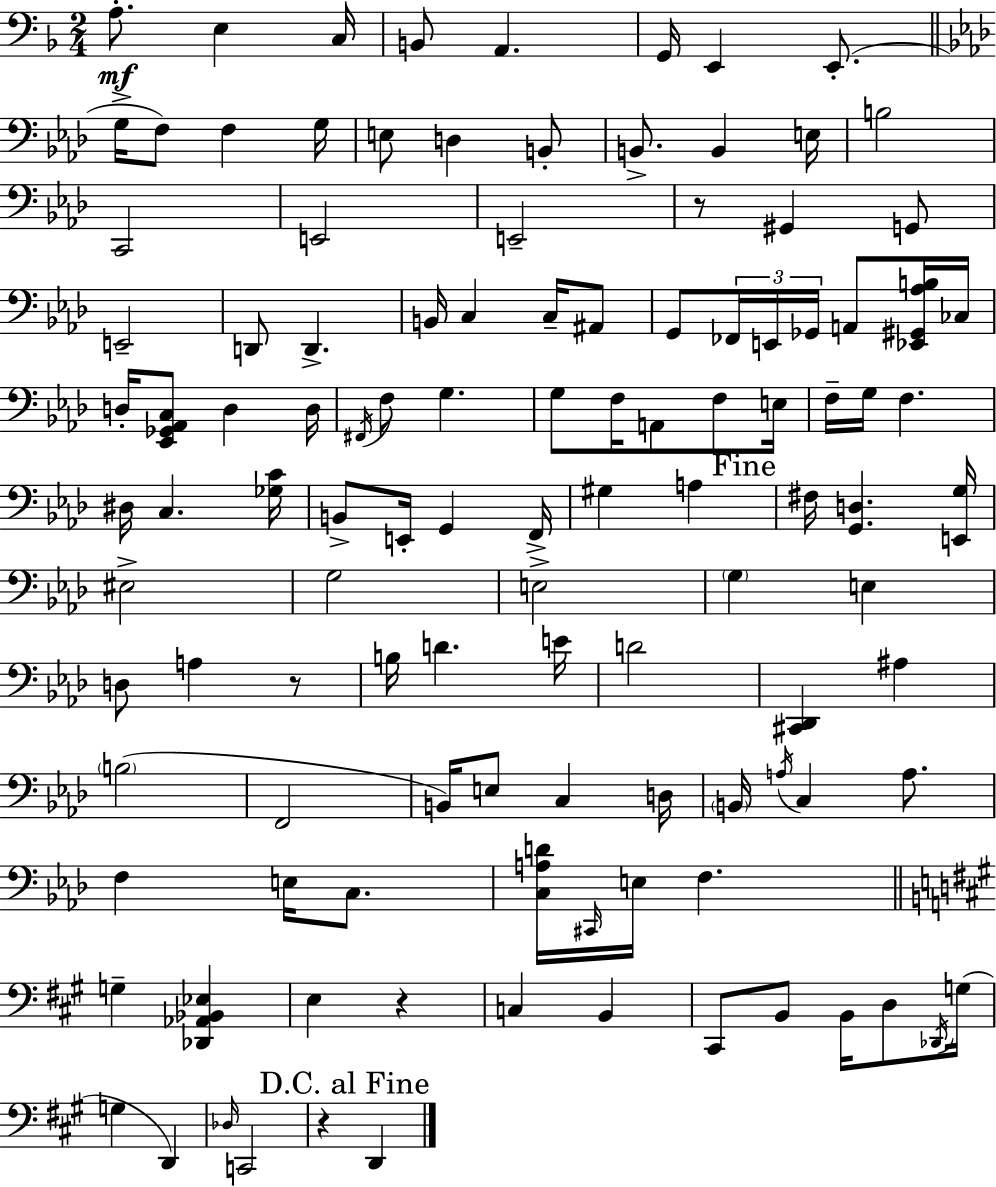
{
  \clef bass
  \numericTimeSignature
  \time 2/4
  \key f \major
  a8.-.\mf e4 c16 | b,8 a,4. | g,16 e,4 e,8.-.( | \bar "||" \break \key aes \major g16-> f8) f4 g16 | e8 d4 b,8-. | b,8.-> b,4 e16 | b2 | \break c,2 | e,2 | e,2-- | r8 gis,4 g,8 | \break e,2-- | d,8 d,4.-> | b,16 c4 c16-- ais,8 | g,8 \tuplet 3/2 { fes,16 e,16 ges,16 } a,8 <ees, gis, aes b>16 ces16 | \break d16-. <ees, ges, aes, c>8 d4 d16 | \acciaccatura { fis,16 } f8 g4. | g8 f16 a,8 f8 e16 | f16-- g16 f4. | \break dis16 c4. <ges c'>16 | b,8-> e,16-. g,4 f,16-> | gis4 a4 | \once \override Score.RehearsalMark.break-visibility = #begin-of-line-invisible \once \override Score.RehearsalMark.self-alignment-X = #RIGHT \mark "Fine" fis16 <g, d>4. <e, g>16 | \break eis2-> | g2 | e2-> | \parenthesize g4 e4 | \break d8 a4 r8 | b16 d'4. e'16 | d'2 | <cis, des,>4 ais4 | \break \parenthesize b2( | f,2 | b,16) e8 c4 d16 | \parenthesize b,16 \acciaccatura { a16 } c4 a8. | \break f4 e16 c8. | <c a d'>16 \grace { cis,16 } e16 f4. | \bar "||" \break \key a \major g4-- <des, aes, bes, ees>4 | e4 r4 | c4 b,4 | cis,8 b,8 b,16 d8 \acciaccatura { des,16 }( g16 | \break g4 d,4) | \grace { des16 } c,2 | r4 d,4 | \once \override Score.RehearsalMark.break-visibility = #begin-of-line-invisible \once \override Score.RehearsalMark.self-alignment-X = #RIGHT \mark "D.C. al Fine" \bar "|."
}